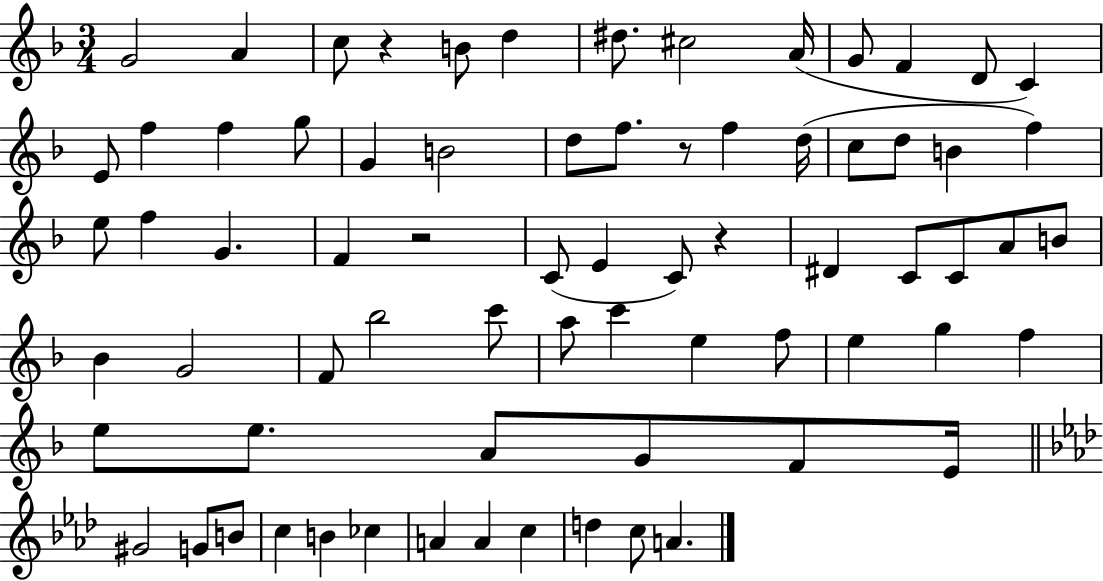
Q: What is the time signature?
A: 3/4